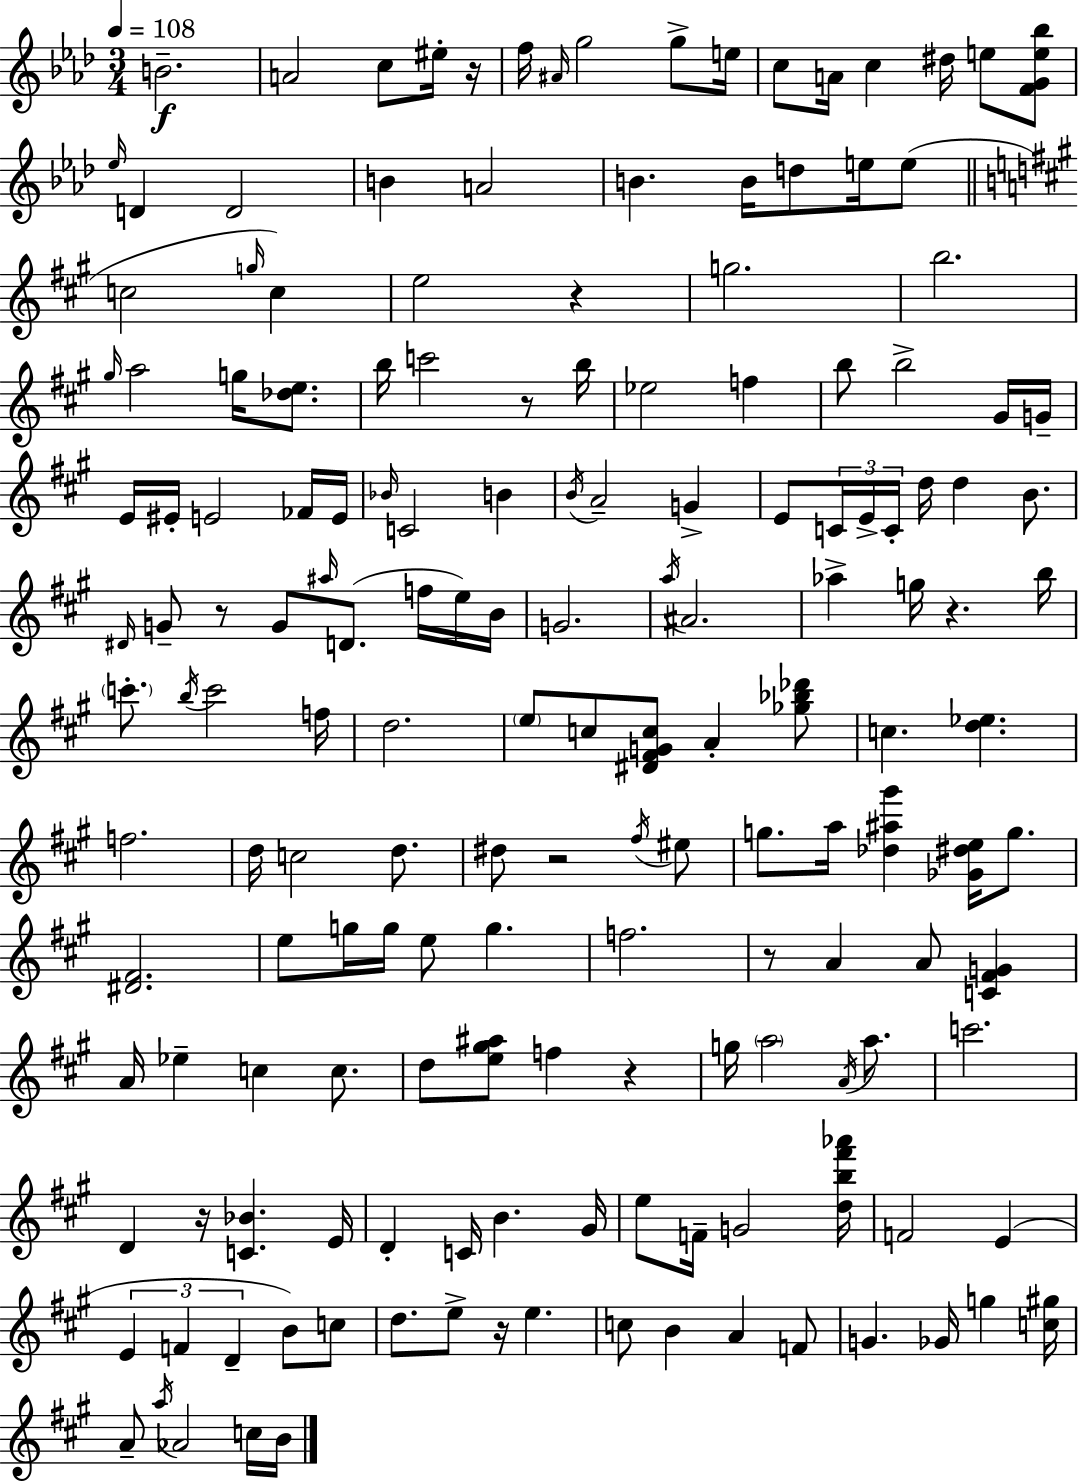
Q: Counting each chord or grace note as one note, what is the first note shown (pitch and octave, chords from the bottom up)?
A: B4